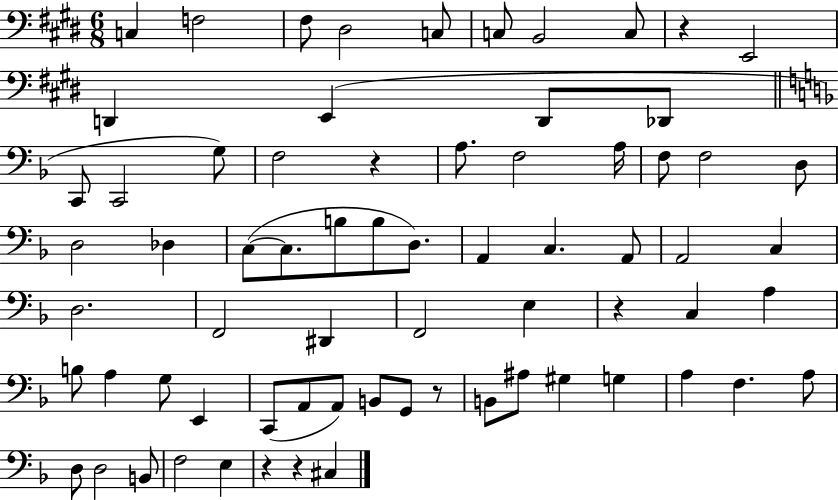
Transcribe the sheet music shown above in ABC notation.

X:1
T:
M:6/8
L:1/8
K:E clef=bass
=C,2 =F,4 | F, D,4 =C, | =C, B,,4 =C, | z2 E,,4 |
=D,,2 (E,,2 =D,, _D,, ||
K:Dm clef=bass
C,, C,,4 G,) | F,4 z2 | A,3/2 F,4 A,/2 | F, F,4 D, |
D,4 _D,2 | (C,- C,3/2 =B, =B, D,3/2) | A,,2 C,3 A,, | A,,4 C,2 |
D,6 | F,,4 ^D,,2 | F,,4 E,2 | z2 C,2 A,2 |
=B, A,2 G, E,,2 | (C,, A,, A,,) =B,, G,, z | =B,, ^A, ^G,2 =G,2 | A,2 F,3 A, |
D, D,4 =B,, | F,4 E,2 | z2 z2 ^C,2 |]